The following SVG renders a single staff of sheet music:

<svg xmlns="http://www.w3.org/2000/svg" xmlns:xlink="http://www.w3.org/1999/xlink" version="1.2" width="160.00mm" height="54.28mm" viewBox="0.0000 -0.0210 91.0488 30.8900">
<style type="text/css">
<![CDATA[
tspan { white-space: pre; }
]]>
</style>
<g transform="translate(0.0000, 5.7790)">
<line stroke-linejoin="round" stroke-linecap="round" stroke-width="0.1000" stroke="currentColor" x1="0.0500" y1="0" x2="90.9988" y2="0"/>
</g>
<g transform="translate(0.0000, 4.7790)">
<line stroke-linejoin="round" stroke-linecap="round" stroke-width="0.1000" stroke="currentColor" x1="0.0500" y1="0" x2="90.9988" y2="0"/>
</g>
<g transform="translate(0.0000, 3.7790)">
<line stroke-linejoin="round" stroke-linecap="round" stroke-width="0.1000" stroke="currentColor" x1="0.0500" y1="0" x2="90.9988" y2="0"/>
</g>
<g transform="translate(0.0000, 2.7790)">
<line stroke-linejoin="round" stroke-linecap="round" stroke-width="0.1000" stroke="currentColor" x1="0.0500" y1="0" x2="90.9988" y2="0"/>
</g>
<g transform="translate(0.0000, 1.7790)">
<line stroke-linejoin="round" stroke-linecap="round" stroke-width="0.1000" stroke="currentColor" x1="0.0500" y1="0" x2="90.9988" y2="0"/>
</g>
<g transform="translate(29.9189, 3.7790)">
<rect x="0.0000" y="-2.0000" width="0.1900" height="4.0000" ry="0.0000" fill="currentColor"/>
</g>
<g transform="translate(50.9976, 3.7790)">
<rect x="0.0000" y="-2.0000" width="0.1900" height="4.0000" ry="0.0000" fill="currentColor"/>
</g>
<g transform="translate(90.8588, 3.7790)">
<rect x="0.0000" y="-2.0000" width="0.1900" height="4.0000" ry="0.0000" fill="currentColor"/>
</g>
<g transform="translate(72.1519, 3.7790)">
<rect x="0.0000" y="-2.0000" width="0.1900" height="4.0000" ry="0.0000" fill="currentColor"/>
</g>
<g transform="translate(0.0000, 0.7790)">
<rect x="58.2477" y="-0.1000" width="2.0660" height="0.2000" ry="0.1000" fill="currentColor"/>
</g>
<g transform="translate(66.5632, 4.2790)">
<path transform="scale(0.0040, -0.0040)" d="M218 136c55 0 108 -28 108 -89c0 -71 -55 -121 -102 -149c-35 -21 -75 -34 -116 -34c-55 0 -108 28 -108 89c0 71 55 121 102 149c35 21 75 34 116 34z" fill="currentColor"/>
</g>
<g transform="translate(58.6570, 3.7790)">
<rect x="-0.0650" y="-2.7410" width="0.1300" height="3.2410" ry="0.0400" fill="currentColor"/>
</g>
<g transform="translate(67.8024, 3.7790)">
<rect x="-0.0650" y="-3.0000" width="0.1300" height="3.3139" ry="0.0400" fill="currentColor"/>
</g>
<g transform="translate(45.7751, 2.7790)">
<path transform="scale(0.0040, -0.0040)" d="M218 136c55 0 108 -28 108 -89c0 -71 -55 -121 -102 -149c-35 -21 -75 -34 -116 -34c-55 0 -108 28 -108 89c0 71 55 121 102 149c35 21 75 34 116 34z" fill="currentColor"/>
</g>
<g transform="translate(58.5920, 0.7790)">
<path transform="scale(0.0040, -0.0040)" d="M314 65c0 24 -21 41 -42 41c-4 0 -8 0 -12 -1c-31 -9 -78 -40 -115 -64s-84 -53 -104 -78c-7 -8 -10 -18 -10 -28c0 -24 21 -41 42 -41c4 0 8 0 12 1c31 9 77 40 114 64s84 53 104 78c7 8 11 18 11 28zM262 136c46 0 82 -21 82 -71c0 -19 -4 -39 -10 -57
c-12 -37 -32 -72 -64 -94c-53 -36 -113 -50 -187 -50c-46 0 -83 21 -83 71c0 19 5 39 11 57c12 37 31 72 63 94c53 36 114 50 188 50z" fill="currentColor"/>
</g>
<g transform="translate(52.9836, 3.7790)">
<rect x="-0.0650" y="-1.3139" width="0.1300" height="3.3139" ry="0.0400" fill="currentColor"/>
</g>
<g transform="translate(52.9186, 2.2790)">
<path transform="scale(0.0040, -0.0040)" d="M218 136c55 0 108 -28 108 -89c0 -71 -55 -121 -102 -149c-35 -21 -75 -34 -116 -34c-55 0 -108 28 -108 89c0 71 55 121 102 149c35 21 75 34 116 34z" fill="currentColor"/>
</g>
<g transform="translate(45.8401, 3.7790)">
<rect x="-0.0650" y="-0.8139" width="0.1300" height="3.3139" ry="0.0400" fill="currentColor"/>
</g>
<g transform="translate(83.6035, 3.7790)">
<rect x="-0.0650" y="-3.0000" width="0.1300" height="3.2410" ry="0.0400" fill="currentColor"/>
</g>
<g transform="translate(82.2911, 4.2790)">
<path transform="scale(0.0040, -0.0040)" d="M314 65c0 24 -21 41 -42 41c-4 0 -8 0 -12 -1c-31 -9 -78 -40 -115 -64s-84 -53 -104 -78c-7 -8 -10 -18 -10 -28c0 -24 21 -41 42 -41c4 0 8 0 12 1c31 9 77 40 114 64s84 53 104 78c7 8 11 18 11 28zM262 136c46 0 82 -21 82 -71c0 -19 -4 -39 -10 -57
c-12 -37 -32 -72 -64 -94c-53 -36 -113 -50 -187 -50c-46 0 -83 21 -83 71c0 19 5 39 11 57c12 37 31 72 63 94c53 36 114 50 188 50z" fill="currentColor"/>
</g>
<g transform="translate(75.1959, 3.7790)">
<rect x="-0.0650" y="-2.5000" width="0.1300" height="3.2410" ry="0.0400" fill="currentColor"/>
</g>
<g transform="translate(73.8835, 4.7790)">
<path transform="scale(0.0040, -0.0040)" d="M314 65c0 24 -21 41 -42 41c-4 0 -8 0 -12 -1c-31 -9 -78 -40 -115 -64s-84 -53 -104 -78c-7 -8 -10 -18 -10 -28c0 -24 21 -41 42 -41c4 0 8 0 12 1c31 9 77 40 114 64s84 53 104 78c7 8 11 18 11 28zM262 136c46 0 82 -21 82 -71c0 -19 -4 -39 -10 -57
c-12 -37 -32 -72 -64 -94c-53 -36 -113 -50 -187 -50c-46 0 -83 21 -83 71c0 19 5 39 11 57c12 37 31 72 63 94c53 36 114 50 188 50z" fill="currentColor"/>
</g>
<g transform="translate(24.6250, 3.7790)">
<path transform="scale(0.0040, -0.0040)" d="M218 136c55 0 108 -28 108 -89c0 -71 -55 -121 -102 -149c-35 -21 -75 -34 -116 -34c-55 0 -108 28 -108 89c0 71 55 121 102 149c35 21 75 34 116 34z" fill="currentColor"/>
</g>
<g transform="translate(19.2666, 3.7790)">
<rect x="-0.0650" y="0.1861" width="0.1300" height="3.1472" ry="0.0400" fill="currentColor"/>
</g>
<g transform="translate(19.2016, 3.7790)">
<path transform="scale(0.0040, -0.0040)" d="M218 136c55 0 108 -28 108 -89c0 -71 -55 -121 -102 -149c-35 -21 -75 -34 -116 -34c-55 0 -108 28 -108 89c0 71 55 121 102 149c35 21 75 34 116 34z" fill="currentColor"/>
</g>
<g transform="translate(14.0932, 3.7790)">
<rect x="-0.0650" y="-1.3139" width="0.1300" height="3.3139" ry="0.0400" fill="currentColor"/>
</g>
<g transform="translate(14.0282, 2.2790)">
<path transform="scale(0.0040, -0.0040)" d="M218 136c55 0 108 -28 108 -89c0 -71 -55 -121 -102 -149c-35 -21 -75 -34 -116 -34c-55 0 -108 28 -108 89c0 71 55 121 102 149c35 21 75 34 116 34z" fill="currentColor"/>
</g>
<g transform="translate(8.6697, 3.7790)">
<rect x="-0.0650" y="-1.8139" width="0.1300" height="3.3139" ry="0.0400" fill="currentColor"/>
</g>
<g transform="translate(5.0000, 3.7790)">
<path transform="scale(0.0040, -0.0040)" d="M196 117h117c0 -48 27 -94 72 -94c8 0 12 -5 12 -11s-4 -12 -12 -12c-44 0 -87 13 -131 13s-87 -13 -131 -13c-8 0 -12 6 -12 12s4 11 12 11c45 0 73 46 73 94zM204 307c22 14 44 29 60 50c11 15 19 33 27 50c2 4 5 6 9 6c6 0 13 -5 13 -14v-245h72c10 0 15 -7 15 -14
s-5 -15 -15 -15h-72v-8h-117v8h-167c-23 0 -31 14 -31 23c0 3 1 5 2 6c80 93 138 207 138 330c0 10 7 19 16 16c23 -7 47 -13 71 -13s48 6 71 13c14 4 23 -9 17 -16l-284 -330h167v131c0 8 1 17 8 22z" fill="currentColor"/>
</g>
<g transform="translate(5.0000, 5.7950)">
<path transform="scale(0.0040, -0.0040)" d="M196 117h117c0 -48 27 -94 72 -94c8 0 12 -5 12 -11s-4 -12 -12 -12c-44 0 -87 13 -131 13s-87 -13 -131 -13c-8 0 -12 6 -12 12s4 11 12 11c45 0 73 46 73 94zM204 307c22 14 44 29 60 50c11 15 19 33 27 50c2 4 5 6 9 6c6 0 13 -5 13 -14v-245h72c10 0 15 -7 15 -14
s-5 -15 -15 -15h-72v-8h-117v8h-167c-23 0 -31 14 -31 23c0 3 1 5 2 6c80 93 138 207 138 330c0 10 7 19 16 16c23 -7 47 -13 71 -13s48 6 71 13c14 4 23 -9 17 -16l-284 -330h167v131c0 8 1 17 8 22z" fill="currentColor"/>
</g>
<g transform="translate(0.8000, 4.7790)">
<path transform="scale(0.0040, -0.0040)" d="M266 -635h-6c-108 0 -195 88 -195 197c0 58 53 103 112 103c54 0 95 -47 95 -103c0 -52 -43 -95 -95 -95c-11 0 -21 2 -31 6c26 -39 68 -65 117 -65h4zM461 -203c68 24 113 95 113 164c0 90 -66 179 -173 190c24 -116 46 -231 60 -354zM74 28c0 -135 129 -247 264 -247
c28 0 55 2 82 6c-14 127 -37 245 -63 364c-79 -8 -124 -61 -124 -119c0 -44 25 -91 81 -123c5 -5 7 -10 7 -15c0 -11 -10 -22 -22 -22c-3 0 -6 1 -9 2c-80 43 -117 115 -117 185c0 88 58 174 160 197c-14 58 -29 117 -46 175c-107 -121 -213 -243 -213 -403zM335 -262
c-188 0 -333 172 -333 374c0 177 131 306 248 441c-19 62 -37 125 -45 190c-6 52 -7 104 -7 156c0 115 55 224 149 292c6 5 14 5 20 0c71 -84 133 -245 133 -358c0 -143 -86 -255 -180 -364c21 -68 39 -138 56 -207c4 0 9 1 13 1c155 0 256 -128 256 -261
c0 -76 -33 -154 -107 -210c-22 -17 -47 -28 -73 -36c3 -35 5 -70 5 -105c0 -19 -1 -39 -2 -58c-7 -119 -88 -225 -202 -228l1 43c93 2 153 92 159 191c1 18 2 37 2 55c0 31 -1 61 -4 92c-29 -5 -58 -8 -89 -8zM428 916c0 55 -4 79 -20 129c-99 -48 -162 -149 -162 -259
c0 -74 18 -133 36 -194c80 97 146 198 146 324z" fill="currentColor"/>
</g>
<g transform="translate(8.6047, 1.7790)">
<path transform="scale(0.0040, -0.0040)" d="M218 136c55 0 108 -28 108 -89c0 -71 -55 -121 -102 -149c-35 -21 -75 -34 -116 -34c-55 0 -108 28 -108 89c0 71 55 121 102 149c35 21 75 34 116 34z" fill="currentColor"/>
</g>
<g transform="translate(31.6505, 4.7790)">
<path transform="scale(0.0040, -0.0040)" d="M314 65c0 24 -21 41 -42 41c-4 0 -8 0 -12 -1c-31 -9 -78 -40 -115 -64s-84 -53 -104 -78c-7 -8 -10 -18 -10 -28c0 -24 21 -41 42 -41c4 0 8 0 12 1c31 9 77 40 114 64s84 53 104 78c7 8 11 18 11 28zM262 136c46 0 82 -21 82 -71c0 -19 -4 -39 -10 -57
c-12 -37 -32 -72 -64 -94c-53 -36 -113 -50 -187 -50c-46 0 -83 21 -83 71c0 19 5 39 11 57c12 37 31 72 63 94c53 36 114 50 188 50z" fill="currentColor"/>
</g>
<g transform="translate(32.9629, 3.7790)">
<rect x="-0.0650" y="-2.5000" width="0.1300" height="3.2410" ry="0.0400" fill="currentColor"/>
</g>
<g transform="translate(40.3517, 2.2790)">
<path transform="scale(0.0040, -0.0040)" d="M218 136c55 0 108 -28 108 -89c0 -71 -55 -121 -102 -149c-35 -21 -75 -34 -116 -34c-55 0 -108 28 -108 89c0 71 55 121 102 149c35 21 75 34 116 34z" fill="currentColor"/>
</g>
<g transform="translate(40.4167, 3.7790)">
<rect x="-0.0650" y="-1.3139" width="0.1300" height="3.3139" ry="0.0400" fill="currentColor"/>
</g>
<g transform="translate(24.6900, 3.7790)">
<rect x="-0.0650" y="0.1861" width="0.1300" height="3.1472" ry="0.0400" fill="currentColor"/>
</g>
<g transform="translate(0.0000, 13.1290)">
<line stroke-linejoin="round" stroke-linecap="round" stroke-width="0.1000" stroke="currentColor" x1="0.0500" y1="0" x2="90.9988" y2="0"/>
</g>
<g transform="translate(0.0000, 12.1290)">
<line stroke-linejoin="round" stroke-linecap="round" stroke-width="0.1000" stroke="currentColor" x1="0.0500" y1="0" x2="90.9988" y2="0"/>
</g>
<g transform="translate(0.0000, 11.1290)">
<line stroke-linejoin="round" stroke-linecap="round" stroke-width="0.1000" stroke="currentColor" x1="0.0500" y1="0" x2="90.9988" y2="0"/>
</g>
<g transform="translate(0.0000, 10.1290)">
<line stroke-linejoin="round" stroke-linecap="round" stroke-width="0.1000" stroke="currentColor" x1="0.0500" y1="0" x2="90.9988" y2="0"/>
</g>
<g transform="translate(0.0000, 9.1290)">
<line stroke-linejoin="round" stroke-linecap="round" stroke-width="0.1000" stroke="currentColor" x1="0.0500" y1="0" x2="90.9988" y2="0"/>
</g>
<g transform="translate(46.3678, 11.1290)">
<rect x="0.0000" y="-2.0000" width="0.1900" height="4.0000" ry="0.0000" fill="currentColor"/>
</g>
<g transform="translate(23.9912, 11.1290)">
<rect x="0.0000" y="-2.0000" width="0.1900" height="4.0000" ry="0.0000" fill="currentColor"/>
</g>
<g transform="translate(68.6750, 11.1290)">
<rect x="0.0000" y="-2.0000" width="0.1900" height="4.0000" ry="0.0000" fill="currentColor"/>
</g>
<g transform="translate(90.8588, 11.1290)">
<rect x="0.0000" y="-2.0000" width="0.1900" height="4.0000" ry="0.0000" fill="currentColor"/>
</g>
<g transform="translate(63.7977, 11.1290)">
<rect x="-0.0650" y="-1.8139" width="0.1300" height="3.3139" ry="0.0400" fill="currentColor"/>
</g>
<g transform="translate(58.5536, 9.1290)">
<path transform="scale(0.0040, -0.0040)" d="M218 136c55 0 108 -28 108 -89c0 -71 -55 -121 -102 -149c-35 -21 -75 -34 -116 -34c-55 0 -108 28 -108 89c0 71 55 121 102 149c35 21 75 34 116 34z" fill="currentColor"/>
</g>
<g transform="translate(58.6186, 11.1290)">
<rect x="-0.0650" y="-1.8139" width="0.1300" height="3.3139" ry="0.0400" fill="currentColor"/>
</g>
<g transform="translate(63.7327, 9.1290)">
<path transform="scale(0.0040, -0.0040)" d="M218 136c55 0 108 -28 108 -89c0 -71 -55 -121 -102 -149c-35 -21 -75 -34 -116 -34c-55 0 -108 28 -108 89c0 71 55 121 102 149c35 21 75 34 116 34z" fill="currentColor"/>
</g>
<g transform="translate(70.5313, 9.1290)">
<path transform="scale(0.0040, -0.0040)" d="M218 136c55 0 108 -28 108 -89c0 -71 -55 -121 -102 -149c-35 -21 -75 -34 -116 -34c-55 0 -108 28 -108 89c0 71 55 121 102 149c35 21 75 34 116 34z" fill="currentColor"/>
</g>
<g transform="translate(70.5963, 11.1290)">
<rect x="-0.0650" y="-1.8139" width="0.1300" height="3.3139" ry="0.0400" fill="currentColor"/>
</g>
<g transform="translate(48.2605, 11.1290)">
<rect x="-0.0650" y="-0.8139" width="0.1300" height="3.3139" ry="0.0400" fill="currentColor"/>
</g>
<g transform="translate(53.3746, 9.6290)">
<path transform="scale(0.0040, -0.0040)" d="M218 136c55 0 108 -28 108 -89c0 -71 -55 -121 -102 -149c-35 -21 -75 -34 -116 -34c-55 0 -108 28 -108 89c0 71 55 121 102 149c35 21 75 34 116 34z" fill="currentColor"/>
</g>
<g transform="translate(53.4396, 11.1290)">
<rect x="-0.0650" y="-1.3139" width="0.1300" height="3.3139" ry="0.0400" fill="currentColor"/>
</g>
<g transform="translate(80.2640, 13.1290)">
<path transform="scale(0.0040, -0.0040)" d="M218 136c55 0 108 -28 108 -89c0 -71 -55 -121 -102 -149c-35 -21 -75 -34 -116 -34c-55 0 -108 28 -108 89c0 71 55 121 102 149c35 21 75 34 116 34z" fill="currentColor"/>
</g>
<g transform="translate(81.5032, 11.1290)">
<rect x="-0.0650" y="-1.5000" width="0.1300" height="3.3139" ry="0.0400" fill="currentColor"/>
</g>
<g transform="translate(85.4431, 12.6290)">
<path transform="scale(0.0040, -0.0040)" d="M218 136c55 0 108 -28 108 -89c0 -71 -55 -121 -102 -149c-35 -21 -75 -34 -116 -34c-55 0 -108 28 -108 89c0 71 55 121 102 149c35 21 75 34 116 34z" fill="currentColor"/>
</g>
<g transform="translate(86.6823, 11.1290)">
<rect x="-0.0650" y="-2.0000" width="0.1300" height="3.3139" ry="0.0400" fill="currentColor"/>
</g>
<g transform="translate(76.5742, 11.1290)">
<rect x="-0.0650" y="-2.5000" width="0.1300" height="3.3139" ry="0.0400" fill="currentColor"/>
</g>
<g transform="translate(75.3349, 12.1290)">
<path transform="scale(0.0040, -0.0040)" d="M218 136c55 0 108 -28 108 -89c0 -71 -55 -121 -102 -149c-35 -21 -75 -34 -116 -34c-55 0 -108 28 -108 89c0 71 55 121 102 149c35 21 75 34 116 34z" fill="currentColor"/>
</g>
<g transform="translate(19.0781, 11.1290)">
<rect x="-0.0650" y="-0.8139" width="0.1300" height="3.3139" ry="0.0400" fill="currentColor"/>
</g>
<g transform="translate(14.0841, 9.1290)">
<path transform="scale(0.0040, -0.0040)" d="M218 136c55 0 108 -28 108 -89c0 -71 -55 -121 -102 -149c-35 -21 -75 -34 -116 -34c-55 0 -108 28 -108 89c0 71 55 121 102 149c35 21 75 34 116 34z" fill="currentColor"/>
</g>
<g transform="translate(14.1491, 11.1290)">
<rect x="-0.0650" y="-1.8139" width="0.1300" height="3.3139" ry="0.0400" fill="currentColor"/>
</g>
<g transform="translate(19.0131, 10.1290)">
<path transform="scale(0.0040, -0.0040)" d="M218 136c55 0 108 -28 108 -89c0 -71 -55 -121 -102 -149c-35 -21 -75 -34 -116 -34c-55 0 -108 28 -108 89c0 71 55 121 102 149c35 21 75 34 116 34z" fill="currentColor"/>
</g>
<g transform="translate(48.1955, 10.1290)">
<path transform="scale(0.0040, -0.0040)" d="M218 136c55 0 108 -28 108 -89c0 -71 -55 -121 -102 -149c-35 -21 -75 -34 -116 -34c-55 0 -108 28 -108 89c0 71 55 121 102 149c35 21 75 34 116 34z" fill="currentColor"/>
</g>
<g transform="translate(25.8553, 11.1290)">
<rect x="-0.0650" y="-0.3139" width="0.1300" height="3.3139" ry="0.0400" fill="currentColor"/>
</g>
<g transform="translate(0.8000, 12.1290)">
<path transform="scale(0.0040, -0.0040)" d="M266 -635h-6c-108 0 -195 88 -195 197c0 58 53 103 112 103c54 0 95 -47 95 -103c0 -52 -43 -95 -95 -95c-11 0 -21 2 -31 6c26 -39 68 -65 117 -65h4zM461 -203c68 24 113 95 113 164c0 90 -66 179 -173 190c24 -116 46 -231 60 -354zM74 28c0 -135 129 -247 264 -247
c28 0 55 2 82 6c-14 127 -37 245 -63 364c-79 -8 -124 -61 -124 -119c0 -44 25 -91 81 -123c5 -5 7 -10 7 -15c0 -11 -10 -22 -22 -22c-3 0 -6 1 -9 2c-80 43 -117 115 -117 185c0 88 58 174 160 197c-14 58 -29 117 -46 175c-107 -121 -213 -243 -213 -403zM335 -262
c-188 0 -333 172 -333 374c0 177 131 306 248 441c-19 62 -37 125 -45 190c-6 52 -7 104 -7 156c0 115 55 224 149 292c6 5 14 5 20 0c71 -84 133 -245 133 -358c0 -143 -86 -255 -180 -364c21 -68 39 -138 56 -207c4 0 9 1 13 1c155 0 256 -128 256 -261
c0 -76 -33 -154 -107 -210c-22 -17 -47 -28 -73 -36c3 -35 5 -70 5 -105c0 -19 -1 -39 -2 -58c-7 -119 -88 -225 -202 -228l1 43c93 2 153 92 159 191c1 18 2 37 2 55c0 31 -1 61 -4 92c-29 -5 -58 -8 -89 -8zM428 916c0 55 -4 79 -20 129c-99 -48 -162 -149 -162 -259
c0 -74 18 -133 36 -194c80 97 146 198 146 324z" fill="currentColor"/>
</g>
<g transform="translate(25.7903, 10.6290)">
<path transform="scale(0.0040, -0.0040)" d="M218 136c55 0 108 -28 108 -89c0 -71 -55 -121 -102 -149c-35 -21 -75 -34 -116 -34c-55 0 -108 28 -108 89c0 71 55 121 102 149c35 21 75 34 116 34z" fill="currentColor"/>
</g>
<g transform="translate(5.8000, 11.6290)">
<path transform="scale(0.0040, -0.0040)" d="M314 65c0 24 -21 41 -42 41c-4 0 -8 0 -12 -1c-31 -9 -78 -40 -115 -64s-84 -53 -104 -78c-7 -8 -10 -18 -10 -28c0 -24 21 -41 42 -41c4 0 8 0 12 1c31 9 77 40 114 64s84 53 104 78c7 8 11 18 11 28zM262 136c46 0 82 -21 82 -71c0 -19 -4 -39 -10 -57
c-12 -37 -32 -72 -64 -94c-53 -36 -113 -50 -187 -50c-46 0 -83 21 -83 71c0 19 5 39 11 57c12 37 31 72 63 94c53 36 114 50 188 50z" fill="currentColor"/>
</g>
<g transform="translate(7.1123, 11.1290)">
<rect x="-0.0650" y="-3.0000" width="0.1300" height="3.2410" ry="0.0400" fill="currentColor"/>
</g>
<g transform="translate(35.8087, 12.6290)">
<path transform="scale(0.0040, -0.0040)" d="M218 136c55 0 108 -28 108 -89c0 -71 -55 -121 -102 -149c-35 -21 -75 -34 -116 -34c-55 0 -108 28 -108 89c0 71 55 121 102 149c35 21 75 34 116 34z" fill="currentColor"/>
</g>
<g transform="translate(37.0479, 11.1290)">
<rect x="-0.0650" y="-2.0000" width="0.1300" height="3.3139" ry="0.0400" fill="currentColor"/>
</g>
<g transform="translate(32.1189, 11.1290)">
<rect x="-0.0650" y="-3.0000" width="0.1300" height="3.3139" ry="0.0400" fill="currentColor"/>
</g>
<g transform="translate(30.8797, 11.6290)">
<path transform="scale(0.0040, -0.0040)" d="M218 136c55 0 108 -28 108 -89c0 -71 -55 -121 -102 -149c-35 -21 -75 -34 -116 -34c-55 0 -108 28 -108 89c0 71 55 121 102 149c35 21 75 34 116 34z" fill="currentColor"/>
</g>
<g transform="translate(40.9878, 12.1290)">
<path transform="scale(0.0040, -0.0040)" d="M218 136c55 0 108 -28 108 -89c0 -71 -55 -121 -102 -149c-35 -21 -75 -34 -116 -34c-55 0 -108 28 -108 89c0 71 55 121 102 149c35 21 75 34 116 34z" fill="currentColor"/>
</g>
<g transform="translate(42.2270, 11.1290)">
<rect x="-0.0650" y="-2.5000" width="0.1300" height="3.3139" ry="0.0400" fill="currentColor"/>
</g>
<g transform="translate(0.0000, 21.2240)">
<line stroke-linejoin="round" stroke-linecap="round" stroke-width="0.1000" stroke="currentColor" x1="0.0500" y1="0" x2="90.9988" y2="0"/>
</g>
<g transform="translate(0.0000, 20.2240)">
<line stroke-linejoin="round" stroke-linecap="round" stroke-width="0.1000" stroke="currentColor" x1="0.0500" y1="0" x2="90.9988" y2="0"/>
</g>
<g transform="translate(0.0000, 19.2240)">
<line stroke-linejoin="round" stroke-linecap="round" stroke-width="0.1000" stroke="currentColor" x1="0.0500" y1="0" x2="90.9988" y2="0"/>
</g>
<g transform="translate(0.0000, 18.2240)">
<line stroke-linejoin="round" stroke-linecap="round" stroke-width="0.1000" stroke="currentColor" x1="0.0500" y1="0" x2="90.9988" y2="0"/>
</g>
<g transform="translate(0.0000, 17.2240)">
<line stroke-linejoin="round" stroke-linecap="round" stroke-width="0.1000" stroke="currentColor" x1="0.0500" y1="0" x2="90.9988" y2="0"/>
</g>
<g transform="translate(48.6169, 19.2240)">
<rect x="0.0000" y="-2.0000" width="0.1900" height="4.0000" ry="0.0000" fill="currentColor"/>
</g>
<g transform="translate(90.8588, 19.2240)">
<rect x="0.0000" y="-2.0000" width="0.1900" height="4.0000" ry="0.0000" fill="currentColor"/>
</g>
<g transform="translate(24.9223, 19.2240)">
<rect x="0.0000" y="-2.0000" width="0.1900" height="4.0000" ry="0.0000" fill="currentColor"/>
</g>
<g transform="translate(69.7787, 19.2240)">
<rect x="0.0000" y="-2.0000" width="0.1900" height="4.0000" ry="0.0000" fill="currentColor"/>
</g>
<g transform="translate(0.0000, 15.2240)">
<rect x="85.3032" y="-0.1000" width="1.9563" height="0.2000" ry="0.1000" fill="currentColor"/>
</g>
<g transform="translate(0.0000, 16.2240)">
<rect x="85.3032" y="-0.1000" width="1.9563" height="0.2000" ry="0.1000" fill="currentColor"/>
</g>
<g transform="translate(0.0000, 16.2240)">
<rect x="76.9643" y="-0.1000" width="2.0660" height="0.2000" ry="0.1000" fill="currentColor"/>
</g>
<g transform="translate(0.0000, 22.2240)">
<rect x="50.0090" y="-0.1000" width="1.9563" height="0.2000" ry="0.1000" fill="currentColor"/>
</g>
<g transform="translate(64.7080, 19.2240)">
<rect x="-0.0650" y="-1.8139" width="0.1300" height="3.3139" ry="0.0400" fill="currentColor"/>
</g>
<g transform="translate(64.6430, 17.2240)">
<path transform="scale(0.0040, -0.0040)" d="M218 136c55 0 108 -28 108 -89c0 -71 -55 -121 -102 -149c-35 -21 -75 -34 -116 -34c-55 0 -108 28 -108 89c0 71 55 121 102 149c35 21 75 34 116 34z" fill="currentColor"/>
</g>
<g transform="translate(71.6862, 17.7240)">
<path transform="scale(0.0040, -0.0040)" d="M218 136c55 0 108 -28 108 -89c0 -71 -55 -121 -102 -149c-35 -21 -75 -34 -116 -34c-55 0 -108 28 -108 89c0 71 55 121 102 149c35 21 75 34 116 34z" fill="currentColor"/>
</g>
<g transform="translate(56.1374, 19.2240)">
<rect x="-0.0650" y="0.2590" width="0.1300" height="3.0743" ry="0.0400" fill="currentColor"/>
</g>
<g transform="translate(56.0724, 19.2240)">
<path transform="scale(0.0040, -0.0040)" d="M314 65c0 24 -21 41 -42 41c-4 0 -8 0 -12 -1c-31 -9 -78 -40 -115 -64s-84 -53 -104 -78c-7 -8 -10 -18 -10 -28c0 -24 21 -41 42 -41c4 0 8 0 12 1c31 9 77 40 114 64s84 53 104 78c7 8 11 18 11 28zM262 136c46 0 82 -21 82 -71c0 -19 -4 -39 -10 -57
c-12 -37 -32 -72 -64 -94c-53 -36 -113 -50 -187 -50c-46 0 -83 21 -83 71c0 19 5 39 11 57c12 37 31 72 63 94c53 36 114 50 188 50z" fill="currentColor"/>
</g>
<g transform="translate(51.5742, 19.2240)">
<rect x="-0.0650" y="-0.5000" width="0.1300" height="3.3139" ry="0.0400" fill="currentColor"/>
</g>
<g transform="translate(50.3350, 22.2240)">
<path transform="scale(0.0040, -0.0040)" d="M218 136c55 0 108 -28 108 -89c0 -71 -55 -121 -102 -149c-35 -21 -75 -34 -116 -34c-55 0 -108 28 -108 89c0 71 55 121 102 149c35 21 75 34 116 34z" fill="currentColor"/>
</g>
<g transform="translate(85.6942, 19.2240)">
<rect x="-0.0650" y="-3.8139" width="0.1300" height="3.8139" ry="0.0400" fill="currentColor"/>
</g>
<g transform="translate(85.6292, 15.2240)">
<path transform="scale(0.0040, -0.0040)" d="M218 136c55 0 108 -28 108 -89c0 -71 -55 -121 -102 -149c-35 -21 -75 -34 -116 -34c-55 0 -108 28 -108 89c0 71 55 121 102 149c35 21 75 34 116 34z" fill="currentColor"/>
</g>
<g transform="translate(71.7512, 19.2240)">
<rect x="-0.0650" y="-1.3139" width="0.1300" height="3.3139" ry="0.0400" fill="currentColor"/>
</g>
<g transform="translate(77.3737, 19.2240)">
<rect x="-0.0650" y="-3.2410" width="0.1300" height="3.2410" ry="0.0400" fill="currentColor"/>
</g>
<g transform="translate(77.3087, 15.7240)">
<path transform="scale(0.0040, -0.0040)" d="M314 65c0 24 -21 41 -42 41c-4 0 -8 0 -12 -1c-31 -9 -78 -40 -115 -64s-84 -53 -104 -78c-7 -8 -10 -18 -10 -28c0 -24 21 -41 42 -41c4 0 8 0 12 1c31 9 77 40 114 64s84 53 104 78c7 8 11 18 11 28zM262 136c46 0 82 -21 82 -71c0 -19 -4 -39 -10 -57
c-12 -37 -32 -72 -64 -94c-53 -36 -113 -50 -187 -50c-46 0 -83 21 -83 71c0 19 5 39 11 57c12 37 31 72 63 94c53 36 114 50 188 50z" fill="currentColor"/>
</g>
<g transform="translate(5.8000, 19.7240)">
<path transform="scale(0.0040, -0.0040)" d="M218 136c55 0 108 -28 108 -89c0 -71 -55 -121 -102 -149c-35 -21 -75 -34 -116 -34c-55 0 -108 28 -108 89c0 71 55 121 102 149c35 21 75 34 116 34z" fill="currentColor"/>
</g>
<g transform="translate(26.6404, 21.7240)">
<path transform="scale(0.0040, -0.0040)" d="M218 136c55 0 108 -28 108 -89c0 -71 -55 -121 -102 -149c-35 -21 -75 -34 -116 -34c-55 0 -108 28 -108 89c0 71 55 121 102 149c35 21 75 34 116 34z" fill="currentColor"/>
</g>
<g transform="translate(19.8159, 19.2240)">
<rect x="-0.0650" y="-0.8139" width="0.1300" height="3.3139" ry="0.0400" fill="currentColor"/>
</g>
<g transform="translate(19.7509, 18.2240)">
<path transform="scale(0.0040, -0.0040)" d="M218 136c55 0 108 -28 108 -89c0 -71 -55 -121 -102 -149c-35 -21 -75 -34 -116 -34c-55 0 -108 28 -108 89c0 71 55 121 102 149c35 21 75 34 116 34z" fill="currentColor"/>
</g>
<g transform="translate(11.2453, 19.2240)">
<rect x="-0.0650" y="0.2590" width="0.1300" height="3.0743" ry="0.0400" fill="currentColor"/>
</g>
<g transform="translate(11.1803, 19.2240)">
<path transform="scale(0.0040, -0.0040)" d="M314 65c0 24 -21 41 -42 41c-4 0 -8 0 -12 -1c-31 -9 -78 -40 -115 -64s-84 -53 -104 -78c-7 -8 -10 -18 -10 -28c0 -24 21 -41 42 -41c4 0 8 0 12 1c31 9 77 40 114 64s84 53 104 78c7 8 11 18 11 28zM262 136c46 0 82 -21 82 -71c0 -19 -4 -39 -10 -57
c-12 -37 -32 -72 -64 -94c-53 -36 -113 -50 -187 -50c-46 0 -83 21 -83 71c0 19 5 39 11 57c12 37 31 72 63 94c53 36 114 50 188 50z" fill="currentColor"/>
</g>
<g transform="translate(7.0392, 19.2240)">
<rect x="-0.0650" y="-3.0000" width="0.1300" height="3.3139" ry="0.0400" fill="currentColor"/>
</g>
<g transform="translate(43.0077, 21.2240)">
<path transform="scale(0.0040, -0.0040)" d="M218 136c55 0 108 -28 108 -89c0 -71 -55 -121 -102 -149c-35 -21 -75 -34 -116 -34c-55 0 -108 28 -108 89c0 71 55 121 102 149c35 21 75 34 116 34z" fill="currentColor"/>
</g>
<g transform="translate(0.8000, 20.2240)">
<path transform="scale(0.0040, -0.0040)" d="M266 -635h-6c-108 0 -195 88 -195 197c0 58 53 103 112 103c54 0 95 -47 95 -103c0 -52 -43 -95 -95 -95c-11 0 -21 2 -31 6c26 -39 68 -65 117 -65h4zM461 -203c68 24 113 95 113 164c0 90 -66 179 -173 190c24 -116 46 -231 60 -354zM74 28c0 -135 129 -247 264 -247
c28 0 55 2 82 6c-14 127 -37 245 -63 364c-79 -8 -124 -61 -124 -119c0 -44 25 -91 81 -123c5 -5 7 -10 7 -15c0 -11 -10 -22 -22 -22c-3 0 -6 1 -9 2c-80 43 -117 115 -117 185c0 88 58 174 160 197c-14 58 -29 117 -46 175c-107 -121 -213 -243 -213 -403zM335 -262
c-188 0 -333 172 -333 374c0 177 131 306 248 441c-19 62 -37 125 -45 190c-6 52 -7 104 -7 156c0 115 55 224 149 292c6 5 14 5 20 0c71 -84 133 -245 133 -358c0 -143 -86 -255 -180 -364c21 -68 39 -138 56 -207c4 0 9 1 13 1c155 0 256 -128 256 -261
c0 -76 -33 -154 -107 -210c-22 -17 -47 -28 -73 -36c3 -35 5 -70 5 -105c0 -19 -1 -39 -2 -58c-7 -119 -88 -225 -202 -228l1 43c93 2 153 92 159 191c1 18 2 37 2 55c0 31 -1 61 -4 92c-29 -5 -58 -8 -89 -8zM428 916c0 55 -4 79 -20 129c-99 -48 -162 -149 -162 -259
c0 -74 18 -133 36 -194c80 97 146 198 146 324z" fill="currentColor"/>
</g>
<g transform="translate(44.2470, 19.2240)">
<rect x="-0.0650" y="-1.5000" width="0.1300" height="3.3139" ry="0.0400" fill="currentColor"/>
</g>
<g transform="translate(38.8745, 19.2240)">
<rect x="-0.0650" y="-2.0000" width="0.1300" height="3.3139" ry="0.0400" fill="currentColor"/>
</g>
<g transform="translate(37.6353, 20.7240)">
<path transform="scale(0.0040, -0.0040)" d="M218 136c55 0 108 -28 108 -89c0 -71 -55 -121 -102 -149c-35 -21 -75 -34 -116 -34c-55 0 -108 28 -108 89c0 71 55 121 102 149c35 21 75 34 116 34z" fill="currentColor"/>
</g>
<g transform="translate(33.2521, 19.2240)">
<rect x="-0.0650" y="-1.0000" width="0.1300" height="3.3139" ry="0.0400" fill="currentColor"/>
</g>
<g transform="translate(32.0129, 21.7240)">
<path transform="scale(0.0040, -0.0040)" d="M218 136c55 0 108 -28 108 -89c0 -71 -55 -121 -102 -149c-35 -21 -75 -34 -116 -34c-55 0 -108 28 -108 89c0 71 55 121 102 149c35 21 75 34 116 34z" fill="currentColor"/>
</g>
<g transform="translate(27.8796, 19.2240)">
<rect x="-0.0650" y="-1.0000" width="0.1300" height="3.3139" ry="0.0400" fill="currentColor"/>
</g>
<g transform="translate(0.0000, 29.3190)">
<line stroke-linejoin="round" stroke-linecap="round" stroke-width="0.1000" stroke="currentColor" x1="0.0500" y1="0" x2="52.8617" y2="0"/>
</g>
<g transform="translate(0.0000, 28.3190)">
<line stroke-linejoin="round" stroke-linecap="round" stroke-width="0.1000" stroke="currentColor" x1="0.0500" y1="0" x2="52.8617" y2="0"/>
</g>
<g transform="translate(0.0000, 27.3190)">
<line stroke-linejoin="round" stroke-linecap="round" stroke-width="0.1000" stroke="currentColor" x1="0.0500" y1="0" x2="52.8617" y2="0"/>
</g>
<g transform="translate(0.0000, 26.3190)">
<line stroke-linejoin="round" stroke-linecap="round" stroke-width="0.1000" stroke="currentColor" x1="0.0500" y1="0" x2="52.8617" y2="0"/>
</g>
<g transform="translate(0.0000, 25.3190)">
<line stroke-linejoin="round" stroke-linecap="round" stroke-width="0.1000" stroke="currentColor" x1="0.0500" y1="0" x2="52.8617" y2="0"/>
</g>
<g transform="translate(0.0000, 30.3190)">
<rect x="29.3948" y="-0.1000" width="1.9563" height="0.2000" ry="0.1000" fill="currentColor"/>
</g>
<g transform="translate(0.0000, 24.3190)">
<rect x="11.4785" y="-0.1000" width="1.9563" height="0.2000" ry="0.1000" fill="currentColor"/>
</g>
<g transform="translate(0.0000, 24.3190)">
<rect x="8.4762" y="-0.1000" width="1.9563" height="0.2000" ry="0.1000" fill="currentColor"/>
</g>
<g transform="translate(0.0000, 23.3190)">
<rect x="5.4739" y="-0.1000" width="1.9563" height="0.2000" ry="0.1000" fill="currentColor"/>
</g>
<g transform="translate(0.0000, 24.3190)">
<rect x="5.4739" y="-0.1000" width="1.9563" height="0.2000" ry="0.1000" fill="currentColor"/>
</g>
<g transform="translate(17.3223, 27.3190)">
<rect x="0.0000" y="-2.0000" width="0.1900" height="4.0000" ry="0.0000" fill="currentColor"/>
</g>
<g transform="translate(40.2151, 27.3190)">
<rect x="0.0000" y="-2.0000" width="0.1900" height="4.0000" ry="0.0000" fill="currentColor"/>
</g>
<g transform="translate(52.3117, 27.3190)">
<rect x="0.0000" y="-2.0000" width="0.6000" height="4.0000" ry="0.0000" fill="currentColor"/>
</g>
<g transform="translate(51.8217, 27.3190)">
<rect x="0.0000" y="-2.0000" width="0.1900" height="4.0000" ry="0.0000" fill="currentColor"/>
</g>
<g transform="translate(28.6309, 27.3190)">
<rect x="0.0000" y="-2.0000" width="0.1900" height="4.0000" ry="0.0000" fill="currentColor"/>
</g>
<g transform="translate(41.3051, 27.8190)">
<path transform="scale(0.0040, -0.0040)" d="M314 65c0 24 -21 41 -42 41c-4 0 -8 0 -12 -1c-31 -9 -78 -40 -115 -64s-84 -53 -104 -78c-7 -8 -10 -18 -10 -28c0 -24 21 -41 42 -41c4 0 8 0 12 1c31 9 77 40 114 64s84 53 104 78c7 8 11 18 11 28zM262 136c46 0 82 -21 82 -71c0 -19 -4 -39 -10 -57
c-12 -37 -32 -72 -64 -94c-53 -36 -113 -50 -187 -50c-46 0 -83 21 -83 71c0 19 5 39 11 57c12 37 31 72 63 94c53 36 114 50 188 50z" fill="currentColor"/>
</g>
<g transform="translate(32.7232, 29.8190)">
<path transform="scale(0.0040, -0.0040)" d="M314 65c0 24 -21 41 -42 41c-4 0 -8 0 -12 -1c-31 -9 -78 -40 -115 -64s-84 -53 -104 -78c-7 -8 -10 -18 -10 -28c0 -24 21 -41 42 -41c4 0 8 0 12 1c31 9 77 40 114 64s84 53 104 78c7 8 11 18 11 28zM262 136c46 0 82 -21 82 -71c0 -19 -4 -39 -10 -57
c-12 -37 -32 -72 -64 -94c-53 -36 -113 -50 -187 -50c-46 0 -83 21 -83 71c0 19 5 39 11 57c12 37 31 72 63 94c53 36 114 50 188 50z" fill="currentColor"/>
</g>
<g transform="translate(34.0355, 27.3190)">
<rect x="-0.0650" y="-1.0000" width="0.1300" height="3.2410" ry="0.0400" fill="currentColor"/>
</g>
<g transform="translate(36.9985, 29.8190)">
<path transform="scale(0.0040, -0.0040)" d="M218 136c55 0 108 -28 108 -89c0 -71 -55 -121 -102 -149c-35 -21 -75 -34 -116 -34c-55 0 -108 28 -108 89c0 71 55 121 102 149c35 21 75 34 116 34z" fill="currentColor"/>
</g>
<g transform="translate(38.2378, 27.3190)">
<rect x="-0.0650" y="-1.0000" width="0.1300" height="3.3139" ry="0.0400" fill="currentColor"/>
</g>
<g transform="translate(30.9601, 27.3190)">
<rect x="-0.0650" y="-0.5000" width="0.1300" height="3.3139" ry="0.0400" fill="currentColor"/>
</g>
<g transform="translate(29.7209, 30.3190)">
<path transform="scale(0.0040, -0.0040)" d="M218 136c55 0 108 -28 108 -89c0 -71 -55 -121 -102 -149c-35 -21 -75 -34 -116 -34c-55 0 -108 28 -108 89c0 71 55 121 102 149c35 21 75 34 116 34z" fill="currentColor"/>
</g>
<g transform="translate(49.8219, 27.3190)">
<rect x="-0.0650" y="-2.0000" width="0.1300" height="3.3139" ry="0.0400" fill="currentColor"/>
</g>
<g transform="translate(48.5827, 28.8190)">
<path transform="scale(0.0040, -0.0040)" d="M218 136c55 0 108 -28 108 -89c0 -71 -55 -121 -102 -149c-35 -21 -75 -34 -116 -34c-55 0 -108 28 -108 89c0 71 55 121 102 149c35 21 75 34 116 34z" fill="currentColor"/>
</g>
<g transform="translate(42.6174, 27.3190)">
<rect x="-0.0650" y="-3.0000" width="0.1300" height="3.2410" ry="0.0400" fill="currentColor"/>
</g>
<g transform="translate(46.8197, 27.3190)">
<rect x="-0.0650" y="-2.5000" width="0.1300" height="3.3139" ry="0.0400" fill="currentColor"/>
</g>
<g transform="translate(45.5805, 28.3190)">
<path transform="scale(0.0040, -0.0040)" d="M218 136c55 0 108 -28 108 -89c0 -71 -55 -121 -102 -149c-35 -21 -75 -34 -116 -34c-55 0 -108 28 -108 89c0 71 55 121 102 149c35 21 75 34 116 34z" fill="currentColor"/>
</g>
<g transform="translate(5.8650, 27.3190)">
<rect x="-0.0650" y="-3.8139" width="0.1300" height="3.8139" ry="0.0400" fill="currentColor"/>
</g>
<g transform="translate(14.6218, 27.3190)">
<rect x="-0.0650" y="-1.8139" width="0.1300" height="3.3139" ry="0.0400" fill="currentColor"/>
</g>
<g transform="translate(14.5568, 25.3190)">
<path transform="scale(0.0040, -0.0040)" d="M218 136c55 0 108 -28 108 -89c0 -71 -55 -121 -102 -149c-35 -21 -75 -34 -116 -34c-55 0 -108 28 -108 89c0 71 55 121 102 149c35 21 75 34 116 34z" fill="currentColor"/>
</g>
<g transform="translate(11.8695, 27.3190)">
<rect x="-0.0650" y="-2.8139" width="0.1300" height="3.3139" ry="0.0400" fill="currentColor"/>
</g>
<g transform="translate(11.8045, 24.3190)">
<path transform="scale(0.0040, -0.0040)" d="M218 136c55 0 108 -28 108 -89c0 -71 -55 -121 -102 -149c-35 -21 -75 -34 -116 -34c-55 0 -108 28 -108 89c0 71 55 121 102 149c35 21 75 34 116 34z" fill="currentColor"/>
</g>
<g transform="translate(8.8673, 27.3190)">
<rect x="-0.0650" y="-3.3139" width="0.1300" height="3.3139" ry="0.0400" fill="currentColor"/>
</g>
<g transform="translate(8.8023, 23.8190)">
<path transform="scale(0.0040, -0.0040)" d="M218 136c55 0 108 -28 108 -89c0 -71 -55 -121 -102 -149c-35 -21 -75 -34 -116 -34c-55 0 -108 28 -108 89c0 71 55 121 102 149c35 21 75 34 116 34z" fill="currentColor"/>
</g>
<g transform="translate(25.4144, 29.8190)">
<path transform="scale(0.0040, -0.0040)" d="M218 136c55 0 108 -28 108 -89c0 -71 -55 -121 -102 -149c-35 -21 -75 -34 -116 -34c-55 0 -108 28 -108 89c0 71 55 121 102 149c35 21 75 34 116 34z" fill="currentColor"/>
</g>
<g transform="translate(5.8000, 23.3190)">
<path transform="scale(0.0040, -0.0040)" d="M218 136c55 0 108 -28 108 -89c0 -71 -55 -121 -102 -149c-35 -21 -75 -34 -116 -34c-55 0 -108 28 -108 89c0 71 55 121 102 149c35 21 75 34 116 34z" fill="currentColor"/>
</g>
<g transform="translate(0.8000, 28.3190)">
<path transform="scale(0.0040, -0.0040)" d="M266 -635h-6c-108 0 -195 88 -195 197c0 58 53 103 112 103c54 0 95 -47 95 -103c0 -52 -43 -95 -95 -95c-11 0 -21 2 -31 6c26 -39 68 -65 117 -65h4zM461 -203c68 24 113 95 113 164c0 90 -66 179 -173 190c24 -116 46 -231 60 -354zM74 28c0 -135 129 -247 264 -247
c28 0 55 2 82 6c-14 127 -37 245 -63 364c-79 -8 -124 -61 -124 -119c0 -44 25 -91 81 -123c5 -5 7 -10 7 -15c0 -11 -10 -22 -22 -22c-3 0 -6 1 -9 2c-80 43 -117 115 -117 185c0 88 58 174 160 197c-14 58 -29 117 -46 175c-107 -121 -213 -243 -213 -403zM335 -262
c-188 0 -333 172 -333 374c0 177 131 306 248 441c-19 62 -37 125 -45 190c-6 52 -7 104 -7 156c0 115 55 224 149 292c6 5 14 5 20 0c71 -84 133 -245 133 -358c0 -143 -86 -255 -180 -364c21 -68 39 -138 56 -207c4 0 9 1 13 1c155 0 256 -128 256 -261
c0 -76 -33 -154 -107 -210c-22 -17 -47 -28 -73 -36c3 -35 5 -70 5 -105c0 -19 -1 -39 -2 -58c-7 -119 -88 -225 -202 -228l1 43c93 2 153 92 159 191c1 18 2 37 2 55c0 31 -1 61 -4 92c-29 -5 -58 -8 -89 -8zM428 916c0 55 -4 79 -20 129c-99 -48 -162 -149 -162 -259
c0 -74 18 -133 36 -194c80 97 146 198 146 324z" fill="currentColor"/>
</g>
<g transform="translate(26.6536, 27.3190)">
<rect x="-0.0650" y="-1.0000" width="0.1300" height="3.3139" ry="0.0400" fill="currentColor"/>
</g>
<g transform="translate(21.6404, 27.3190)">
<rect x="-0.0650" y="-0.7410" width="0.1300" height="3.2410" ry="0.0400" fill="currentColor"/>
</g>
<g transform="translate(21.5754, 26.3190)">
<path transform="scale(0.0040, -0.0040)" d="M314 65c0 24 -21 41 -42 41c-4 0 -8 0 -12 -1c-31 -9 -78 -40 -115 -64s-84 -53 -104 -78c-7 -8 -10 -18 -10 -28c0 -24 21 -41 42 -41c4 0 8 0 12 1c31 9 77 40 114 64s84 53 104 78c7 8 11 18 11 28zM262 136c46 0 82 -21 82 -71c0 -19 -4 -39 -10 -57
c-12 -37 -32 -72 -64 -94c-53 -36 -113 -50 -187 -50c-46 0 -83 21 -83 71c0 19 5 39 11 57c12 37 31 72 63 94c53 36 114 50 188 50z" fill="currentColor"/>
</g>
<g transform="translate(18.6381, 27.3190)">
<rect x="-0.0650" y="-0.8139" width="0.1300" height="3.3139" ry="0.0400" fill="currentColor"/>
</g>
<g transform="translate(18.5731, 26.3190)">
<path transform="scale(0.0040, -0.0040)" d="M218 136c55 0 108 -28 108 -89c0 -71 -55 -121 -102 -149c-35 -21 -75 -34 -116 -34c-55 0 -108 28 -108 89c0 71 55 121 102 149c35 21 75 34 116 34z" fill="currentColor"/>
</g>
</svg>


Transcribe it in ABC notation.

X:1
T:
M:4/4
L:1/8
K:C
f2 e2 B2 B2 | G4 e2 d2 | e2 a4 A2 | G4 A4 |
A4 f2 d2 | c2 A2 F2 G2 | d2 e2 f2 f2 | f2 G2 E2 F2 |
A2 B4 d2 | D2 D2 F2 E2 | C2 B4 f2 | e2 b4 c'2 |
c'2 b2 a2 f2 | d2 d4 D2 | C2 D4 D2 | A4 G2 F2 |]